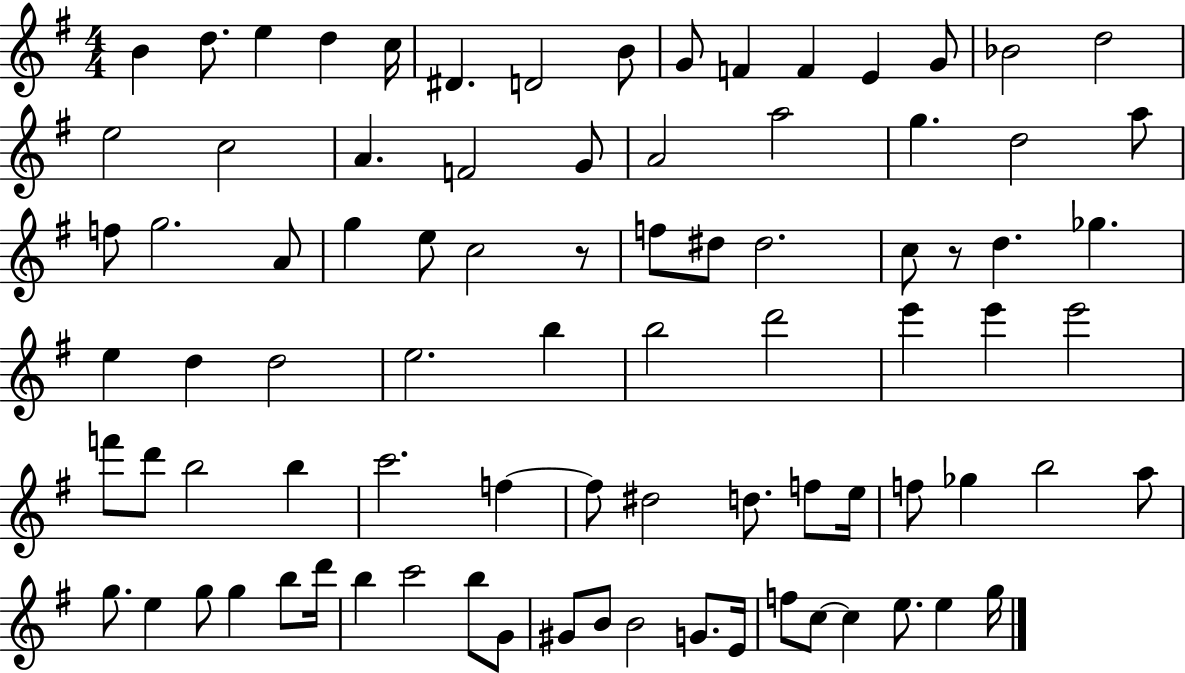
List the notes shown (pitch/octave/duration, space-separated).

B4/q D5/e. E5/q D5/q C5/s D#4/q. D4/h B4/e G4/e F4/q F4/q E4/q G4/e Bb4/h D5/h E5/h C5/h A4/q. F4/h G4/e A4/h A5/h G5/q. D5/h A5/e F5/e G5/h. A4/e G5/q E5/e C5/h R/e F5/e D#5/e D#5/h. C5/e R/e D5/q. Gb5/q. E5/q D5/q D5/h E5/h. B5/q B5/h D6/h E6/q E6/q E6/h F6/e D6/e B5/h B5/q C6/h. F5/q F5/e D#5/h D5/e. F5/e E5/s F5/e Gb5/q B5/h A5/e G5/e. E5/q G5/e G5/q B5/e D6/s B5/q C6/h B5/e G4/e G#4/e B4/e B4/h G4/e. E4/s F5/e C5/e C5/q E5/e. E5/q G5/s